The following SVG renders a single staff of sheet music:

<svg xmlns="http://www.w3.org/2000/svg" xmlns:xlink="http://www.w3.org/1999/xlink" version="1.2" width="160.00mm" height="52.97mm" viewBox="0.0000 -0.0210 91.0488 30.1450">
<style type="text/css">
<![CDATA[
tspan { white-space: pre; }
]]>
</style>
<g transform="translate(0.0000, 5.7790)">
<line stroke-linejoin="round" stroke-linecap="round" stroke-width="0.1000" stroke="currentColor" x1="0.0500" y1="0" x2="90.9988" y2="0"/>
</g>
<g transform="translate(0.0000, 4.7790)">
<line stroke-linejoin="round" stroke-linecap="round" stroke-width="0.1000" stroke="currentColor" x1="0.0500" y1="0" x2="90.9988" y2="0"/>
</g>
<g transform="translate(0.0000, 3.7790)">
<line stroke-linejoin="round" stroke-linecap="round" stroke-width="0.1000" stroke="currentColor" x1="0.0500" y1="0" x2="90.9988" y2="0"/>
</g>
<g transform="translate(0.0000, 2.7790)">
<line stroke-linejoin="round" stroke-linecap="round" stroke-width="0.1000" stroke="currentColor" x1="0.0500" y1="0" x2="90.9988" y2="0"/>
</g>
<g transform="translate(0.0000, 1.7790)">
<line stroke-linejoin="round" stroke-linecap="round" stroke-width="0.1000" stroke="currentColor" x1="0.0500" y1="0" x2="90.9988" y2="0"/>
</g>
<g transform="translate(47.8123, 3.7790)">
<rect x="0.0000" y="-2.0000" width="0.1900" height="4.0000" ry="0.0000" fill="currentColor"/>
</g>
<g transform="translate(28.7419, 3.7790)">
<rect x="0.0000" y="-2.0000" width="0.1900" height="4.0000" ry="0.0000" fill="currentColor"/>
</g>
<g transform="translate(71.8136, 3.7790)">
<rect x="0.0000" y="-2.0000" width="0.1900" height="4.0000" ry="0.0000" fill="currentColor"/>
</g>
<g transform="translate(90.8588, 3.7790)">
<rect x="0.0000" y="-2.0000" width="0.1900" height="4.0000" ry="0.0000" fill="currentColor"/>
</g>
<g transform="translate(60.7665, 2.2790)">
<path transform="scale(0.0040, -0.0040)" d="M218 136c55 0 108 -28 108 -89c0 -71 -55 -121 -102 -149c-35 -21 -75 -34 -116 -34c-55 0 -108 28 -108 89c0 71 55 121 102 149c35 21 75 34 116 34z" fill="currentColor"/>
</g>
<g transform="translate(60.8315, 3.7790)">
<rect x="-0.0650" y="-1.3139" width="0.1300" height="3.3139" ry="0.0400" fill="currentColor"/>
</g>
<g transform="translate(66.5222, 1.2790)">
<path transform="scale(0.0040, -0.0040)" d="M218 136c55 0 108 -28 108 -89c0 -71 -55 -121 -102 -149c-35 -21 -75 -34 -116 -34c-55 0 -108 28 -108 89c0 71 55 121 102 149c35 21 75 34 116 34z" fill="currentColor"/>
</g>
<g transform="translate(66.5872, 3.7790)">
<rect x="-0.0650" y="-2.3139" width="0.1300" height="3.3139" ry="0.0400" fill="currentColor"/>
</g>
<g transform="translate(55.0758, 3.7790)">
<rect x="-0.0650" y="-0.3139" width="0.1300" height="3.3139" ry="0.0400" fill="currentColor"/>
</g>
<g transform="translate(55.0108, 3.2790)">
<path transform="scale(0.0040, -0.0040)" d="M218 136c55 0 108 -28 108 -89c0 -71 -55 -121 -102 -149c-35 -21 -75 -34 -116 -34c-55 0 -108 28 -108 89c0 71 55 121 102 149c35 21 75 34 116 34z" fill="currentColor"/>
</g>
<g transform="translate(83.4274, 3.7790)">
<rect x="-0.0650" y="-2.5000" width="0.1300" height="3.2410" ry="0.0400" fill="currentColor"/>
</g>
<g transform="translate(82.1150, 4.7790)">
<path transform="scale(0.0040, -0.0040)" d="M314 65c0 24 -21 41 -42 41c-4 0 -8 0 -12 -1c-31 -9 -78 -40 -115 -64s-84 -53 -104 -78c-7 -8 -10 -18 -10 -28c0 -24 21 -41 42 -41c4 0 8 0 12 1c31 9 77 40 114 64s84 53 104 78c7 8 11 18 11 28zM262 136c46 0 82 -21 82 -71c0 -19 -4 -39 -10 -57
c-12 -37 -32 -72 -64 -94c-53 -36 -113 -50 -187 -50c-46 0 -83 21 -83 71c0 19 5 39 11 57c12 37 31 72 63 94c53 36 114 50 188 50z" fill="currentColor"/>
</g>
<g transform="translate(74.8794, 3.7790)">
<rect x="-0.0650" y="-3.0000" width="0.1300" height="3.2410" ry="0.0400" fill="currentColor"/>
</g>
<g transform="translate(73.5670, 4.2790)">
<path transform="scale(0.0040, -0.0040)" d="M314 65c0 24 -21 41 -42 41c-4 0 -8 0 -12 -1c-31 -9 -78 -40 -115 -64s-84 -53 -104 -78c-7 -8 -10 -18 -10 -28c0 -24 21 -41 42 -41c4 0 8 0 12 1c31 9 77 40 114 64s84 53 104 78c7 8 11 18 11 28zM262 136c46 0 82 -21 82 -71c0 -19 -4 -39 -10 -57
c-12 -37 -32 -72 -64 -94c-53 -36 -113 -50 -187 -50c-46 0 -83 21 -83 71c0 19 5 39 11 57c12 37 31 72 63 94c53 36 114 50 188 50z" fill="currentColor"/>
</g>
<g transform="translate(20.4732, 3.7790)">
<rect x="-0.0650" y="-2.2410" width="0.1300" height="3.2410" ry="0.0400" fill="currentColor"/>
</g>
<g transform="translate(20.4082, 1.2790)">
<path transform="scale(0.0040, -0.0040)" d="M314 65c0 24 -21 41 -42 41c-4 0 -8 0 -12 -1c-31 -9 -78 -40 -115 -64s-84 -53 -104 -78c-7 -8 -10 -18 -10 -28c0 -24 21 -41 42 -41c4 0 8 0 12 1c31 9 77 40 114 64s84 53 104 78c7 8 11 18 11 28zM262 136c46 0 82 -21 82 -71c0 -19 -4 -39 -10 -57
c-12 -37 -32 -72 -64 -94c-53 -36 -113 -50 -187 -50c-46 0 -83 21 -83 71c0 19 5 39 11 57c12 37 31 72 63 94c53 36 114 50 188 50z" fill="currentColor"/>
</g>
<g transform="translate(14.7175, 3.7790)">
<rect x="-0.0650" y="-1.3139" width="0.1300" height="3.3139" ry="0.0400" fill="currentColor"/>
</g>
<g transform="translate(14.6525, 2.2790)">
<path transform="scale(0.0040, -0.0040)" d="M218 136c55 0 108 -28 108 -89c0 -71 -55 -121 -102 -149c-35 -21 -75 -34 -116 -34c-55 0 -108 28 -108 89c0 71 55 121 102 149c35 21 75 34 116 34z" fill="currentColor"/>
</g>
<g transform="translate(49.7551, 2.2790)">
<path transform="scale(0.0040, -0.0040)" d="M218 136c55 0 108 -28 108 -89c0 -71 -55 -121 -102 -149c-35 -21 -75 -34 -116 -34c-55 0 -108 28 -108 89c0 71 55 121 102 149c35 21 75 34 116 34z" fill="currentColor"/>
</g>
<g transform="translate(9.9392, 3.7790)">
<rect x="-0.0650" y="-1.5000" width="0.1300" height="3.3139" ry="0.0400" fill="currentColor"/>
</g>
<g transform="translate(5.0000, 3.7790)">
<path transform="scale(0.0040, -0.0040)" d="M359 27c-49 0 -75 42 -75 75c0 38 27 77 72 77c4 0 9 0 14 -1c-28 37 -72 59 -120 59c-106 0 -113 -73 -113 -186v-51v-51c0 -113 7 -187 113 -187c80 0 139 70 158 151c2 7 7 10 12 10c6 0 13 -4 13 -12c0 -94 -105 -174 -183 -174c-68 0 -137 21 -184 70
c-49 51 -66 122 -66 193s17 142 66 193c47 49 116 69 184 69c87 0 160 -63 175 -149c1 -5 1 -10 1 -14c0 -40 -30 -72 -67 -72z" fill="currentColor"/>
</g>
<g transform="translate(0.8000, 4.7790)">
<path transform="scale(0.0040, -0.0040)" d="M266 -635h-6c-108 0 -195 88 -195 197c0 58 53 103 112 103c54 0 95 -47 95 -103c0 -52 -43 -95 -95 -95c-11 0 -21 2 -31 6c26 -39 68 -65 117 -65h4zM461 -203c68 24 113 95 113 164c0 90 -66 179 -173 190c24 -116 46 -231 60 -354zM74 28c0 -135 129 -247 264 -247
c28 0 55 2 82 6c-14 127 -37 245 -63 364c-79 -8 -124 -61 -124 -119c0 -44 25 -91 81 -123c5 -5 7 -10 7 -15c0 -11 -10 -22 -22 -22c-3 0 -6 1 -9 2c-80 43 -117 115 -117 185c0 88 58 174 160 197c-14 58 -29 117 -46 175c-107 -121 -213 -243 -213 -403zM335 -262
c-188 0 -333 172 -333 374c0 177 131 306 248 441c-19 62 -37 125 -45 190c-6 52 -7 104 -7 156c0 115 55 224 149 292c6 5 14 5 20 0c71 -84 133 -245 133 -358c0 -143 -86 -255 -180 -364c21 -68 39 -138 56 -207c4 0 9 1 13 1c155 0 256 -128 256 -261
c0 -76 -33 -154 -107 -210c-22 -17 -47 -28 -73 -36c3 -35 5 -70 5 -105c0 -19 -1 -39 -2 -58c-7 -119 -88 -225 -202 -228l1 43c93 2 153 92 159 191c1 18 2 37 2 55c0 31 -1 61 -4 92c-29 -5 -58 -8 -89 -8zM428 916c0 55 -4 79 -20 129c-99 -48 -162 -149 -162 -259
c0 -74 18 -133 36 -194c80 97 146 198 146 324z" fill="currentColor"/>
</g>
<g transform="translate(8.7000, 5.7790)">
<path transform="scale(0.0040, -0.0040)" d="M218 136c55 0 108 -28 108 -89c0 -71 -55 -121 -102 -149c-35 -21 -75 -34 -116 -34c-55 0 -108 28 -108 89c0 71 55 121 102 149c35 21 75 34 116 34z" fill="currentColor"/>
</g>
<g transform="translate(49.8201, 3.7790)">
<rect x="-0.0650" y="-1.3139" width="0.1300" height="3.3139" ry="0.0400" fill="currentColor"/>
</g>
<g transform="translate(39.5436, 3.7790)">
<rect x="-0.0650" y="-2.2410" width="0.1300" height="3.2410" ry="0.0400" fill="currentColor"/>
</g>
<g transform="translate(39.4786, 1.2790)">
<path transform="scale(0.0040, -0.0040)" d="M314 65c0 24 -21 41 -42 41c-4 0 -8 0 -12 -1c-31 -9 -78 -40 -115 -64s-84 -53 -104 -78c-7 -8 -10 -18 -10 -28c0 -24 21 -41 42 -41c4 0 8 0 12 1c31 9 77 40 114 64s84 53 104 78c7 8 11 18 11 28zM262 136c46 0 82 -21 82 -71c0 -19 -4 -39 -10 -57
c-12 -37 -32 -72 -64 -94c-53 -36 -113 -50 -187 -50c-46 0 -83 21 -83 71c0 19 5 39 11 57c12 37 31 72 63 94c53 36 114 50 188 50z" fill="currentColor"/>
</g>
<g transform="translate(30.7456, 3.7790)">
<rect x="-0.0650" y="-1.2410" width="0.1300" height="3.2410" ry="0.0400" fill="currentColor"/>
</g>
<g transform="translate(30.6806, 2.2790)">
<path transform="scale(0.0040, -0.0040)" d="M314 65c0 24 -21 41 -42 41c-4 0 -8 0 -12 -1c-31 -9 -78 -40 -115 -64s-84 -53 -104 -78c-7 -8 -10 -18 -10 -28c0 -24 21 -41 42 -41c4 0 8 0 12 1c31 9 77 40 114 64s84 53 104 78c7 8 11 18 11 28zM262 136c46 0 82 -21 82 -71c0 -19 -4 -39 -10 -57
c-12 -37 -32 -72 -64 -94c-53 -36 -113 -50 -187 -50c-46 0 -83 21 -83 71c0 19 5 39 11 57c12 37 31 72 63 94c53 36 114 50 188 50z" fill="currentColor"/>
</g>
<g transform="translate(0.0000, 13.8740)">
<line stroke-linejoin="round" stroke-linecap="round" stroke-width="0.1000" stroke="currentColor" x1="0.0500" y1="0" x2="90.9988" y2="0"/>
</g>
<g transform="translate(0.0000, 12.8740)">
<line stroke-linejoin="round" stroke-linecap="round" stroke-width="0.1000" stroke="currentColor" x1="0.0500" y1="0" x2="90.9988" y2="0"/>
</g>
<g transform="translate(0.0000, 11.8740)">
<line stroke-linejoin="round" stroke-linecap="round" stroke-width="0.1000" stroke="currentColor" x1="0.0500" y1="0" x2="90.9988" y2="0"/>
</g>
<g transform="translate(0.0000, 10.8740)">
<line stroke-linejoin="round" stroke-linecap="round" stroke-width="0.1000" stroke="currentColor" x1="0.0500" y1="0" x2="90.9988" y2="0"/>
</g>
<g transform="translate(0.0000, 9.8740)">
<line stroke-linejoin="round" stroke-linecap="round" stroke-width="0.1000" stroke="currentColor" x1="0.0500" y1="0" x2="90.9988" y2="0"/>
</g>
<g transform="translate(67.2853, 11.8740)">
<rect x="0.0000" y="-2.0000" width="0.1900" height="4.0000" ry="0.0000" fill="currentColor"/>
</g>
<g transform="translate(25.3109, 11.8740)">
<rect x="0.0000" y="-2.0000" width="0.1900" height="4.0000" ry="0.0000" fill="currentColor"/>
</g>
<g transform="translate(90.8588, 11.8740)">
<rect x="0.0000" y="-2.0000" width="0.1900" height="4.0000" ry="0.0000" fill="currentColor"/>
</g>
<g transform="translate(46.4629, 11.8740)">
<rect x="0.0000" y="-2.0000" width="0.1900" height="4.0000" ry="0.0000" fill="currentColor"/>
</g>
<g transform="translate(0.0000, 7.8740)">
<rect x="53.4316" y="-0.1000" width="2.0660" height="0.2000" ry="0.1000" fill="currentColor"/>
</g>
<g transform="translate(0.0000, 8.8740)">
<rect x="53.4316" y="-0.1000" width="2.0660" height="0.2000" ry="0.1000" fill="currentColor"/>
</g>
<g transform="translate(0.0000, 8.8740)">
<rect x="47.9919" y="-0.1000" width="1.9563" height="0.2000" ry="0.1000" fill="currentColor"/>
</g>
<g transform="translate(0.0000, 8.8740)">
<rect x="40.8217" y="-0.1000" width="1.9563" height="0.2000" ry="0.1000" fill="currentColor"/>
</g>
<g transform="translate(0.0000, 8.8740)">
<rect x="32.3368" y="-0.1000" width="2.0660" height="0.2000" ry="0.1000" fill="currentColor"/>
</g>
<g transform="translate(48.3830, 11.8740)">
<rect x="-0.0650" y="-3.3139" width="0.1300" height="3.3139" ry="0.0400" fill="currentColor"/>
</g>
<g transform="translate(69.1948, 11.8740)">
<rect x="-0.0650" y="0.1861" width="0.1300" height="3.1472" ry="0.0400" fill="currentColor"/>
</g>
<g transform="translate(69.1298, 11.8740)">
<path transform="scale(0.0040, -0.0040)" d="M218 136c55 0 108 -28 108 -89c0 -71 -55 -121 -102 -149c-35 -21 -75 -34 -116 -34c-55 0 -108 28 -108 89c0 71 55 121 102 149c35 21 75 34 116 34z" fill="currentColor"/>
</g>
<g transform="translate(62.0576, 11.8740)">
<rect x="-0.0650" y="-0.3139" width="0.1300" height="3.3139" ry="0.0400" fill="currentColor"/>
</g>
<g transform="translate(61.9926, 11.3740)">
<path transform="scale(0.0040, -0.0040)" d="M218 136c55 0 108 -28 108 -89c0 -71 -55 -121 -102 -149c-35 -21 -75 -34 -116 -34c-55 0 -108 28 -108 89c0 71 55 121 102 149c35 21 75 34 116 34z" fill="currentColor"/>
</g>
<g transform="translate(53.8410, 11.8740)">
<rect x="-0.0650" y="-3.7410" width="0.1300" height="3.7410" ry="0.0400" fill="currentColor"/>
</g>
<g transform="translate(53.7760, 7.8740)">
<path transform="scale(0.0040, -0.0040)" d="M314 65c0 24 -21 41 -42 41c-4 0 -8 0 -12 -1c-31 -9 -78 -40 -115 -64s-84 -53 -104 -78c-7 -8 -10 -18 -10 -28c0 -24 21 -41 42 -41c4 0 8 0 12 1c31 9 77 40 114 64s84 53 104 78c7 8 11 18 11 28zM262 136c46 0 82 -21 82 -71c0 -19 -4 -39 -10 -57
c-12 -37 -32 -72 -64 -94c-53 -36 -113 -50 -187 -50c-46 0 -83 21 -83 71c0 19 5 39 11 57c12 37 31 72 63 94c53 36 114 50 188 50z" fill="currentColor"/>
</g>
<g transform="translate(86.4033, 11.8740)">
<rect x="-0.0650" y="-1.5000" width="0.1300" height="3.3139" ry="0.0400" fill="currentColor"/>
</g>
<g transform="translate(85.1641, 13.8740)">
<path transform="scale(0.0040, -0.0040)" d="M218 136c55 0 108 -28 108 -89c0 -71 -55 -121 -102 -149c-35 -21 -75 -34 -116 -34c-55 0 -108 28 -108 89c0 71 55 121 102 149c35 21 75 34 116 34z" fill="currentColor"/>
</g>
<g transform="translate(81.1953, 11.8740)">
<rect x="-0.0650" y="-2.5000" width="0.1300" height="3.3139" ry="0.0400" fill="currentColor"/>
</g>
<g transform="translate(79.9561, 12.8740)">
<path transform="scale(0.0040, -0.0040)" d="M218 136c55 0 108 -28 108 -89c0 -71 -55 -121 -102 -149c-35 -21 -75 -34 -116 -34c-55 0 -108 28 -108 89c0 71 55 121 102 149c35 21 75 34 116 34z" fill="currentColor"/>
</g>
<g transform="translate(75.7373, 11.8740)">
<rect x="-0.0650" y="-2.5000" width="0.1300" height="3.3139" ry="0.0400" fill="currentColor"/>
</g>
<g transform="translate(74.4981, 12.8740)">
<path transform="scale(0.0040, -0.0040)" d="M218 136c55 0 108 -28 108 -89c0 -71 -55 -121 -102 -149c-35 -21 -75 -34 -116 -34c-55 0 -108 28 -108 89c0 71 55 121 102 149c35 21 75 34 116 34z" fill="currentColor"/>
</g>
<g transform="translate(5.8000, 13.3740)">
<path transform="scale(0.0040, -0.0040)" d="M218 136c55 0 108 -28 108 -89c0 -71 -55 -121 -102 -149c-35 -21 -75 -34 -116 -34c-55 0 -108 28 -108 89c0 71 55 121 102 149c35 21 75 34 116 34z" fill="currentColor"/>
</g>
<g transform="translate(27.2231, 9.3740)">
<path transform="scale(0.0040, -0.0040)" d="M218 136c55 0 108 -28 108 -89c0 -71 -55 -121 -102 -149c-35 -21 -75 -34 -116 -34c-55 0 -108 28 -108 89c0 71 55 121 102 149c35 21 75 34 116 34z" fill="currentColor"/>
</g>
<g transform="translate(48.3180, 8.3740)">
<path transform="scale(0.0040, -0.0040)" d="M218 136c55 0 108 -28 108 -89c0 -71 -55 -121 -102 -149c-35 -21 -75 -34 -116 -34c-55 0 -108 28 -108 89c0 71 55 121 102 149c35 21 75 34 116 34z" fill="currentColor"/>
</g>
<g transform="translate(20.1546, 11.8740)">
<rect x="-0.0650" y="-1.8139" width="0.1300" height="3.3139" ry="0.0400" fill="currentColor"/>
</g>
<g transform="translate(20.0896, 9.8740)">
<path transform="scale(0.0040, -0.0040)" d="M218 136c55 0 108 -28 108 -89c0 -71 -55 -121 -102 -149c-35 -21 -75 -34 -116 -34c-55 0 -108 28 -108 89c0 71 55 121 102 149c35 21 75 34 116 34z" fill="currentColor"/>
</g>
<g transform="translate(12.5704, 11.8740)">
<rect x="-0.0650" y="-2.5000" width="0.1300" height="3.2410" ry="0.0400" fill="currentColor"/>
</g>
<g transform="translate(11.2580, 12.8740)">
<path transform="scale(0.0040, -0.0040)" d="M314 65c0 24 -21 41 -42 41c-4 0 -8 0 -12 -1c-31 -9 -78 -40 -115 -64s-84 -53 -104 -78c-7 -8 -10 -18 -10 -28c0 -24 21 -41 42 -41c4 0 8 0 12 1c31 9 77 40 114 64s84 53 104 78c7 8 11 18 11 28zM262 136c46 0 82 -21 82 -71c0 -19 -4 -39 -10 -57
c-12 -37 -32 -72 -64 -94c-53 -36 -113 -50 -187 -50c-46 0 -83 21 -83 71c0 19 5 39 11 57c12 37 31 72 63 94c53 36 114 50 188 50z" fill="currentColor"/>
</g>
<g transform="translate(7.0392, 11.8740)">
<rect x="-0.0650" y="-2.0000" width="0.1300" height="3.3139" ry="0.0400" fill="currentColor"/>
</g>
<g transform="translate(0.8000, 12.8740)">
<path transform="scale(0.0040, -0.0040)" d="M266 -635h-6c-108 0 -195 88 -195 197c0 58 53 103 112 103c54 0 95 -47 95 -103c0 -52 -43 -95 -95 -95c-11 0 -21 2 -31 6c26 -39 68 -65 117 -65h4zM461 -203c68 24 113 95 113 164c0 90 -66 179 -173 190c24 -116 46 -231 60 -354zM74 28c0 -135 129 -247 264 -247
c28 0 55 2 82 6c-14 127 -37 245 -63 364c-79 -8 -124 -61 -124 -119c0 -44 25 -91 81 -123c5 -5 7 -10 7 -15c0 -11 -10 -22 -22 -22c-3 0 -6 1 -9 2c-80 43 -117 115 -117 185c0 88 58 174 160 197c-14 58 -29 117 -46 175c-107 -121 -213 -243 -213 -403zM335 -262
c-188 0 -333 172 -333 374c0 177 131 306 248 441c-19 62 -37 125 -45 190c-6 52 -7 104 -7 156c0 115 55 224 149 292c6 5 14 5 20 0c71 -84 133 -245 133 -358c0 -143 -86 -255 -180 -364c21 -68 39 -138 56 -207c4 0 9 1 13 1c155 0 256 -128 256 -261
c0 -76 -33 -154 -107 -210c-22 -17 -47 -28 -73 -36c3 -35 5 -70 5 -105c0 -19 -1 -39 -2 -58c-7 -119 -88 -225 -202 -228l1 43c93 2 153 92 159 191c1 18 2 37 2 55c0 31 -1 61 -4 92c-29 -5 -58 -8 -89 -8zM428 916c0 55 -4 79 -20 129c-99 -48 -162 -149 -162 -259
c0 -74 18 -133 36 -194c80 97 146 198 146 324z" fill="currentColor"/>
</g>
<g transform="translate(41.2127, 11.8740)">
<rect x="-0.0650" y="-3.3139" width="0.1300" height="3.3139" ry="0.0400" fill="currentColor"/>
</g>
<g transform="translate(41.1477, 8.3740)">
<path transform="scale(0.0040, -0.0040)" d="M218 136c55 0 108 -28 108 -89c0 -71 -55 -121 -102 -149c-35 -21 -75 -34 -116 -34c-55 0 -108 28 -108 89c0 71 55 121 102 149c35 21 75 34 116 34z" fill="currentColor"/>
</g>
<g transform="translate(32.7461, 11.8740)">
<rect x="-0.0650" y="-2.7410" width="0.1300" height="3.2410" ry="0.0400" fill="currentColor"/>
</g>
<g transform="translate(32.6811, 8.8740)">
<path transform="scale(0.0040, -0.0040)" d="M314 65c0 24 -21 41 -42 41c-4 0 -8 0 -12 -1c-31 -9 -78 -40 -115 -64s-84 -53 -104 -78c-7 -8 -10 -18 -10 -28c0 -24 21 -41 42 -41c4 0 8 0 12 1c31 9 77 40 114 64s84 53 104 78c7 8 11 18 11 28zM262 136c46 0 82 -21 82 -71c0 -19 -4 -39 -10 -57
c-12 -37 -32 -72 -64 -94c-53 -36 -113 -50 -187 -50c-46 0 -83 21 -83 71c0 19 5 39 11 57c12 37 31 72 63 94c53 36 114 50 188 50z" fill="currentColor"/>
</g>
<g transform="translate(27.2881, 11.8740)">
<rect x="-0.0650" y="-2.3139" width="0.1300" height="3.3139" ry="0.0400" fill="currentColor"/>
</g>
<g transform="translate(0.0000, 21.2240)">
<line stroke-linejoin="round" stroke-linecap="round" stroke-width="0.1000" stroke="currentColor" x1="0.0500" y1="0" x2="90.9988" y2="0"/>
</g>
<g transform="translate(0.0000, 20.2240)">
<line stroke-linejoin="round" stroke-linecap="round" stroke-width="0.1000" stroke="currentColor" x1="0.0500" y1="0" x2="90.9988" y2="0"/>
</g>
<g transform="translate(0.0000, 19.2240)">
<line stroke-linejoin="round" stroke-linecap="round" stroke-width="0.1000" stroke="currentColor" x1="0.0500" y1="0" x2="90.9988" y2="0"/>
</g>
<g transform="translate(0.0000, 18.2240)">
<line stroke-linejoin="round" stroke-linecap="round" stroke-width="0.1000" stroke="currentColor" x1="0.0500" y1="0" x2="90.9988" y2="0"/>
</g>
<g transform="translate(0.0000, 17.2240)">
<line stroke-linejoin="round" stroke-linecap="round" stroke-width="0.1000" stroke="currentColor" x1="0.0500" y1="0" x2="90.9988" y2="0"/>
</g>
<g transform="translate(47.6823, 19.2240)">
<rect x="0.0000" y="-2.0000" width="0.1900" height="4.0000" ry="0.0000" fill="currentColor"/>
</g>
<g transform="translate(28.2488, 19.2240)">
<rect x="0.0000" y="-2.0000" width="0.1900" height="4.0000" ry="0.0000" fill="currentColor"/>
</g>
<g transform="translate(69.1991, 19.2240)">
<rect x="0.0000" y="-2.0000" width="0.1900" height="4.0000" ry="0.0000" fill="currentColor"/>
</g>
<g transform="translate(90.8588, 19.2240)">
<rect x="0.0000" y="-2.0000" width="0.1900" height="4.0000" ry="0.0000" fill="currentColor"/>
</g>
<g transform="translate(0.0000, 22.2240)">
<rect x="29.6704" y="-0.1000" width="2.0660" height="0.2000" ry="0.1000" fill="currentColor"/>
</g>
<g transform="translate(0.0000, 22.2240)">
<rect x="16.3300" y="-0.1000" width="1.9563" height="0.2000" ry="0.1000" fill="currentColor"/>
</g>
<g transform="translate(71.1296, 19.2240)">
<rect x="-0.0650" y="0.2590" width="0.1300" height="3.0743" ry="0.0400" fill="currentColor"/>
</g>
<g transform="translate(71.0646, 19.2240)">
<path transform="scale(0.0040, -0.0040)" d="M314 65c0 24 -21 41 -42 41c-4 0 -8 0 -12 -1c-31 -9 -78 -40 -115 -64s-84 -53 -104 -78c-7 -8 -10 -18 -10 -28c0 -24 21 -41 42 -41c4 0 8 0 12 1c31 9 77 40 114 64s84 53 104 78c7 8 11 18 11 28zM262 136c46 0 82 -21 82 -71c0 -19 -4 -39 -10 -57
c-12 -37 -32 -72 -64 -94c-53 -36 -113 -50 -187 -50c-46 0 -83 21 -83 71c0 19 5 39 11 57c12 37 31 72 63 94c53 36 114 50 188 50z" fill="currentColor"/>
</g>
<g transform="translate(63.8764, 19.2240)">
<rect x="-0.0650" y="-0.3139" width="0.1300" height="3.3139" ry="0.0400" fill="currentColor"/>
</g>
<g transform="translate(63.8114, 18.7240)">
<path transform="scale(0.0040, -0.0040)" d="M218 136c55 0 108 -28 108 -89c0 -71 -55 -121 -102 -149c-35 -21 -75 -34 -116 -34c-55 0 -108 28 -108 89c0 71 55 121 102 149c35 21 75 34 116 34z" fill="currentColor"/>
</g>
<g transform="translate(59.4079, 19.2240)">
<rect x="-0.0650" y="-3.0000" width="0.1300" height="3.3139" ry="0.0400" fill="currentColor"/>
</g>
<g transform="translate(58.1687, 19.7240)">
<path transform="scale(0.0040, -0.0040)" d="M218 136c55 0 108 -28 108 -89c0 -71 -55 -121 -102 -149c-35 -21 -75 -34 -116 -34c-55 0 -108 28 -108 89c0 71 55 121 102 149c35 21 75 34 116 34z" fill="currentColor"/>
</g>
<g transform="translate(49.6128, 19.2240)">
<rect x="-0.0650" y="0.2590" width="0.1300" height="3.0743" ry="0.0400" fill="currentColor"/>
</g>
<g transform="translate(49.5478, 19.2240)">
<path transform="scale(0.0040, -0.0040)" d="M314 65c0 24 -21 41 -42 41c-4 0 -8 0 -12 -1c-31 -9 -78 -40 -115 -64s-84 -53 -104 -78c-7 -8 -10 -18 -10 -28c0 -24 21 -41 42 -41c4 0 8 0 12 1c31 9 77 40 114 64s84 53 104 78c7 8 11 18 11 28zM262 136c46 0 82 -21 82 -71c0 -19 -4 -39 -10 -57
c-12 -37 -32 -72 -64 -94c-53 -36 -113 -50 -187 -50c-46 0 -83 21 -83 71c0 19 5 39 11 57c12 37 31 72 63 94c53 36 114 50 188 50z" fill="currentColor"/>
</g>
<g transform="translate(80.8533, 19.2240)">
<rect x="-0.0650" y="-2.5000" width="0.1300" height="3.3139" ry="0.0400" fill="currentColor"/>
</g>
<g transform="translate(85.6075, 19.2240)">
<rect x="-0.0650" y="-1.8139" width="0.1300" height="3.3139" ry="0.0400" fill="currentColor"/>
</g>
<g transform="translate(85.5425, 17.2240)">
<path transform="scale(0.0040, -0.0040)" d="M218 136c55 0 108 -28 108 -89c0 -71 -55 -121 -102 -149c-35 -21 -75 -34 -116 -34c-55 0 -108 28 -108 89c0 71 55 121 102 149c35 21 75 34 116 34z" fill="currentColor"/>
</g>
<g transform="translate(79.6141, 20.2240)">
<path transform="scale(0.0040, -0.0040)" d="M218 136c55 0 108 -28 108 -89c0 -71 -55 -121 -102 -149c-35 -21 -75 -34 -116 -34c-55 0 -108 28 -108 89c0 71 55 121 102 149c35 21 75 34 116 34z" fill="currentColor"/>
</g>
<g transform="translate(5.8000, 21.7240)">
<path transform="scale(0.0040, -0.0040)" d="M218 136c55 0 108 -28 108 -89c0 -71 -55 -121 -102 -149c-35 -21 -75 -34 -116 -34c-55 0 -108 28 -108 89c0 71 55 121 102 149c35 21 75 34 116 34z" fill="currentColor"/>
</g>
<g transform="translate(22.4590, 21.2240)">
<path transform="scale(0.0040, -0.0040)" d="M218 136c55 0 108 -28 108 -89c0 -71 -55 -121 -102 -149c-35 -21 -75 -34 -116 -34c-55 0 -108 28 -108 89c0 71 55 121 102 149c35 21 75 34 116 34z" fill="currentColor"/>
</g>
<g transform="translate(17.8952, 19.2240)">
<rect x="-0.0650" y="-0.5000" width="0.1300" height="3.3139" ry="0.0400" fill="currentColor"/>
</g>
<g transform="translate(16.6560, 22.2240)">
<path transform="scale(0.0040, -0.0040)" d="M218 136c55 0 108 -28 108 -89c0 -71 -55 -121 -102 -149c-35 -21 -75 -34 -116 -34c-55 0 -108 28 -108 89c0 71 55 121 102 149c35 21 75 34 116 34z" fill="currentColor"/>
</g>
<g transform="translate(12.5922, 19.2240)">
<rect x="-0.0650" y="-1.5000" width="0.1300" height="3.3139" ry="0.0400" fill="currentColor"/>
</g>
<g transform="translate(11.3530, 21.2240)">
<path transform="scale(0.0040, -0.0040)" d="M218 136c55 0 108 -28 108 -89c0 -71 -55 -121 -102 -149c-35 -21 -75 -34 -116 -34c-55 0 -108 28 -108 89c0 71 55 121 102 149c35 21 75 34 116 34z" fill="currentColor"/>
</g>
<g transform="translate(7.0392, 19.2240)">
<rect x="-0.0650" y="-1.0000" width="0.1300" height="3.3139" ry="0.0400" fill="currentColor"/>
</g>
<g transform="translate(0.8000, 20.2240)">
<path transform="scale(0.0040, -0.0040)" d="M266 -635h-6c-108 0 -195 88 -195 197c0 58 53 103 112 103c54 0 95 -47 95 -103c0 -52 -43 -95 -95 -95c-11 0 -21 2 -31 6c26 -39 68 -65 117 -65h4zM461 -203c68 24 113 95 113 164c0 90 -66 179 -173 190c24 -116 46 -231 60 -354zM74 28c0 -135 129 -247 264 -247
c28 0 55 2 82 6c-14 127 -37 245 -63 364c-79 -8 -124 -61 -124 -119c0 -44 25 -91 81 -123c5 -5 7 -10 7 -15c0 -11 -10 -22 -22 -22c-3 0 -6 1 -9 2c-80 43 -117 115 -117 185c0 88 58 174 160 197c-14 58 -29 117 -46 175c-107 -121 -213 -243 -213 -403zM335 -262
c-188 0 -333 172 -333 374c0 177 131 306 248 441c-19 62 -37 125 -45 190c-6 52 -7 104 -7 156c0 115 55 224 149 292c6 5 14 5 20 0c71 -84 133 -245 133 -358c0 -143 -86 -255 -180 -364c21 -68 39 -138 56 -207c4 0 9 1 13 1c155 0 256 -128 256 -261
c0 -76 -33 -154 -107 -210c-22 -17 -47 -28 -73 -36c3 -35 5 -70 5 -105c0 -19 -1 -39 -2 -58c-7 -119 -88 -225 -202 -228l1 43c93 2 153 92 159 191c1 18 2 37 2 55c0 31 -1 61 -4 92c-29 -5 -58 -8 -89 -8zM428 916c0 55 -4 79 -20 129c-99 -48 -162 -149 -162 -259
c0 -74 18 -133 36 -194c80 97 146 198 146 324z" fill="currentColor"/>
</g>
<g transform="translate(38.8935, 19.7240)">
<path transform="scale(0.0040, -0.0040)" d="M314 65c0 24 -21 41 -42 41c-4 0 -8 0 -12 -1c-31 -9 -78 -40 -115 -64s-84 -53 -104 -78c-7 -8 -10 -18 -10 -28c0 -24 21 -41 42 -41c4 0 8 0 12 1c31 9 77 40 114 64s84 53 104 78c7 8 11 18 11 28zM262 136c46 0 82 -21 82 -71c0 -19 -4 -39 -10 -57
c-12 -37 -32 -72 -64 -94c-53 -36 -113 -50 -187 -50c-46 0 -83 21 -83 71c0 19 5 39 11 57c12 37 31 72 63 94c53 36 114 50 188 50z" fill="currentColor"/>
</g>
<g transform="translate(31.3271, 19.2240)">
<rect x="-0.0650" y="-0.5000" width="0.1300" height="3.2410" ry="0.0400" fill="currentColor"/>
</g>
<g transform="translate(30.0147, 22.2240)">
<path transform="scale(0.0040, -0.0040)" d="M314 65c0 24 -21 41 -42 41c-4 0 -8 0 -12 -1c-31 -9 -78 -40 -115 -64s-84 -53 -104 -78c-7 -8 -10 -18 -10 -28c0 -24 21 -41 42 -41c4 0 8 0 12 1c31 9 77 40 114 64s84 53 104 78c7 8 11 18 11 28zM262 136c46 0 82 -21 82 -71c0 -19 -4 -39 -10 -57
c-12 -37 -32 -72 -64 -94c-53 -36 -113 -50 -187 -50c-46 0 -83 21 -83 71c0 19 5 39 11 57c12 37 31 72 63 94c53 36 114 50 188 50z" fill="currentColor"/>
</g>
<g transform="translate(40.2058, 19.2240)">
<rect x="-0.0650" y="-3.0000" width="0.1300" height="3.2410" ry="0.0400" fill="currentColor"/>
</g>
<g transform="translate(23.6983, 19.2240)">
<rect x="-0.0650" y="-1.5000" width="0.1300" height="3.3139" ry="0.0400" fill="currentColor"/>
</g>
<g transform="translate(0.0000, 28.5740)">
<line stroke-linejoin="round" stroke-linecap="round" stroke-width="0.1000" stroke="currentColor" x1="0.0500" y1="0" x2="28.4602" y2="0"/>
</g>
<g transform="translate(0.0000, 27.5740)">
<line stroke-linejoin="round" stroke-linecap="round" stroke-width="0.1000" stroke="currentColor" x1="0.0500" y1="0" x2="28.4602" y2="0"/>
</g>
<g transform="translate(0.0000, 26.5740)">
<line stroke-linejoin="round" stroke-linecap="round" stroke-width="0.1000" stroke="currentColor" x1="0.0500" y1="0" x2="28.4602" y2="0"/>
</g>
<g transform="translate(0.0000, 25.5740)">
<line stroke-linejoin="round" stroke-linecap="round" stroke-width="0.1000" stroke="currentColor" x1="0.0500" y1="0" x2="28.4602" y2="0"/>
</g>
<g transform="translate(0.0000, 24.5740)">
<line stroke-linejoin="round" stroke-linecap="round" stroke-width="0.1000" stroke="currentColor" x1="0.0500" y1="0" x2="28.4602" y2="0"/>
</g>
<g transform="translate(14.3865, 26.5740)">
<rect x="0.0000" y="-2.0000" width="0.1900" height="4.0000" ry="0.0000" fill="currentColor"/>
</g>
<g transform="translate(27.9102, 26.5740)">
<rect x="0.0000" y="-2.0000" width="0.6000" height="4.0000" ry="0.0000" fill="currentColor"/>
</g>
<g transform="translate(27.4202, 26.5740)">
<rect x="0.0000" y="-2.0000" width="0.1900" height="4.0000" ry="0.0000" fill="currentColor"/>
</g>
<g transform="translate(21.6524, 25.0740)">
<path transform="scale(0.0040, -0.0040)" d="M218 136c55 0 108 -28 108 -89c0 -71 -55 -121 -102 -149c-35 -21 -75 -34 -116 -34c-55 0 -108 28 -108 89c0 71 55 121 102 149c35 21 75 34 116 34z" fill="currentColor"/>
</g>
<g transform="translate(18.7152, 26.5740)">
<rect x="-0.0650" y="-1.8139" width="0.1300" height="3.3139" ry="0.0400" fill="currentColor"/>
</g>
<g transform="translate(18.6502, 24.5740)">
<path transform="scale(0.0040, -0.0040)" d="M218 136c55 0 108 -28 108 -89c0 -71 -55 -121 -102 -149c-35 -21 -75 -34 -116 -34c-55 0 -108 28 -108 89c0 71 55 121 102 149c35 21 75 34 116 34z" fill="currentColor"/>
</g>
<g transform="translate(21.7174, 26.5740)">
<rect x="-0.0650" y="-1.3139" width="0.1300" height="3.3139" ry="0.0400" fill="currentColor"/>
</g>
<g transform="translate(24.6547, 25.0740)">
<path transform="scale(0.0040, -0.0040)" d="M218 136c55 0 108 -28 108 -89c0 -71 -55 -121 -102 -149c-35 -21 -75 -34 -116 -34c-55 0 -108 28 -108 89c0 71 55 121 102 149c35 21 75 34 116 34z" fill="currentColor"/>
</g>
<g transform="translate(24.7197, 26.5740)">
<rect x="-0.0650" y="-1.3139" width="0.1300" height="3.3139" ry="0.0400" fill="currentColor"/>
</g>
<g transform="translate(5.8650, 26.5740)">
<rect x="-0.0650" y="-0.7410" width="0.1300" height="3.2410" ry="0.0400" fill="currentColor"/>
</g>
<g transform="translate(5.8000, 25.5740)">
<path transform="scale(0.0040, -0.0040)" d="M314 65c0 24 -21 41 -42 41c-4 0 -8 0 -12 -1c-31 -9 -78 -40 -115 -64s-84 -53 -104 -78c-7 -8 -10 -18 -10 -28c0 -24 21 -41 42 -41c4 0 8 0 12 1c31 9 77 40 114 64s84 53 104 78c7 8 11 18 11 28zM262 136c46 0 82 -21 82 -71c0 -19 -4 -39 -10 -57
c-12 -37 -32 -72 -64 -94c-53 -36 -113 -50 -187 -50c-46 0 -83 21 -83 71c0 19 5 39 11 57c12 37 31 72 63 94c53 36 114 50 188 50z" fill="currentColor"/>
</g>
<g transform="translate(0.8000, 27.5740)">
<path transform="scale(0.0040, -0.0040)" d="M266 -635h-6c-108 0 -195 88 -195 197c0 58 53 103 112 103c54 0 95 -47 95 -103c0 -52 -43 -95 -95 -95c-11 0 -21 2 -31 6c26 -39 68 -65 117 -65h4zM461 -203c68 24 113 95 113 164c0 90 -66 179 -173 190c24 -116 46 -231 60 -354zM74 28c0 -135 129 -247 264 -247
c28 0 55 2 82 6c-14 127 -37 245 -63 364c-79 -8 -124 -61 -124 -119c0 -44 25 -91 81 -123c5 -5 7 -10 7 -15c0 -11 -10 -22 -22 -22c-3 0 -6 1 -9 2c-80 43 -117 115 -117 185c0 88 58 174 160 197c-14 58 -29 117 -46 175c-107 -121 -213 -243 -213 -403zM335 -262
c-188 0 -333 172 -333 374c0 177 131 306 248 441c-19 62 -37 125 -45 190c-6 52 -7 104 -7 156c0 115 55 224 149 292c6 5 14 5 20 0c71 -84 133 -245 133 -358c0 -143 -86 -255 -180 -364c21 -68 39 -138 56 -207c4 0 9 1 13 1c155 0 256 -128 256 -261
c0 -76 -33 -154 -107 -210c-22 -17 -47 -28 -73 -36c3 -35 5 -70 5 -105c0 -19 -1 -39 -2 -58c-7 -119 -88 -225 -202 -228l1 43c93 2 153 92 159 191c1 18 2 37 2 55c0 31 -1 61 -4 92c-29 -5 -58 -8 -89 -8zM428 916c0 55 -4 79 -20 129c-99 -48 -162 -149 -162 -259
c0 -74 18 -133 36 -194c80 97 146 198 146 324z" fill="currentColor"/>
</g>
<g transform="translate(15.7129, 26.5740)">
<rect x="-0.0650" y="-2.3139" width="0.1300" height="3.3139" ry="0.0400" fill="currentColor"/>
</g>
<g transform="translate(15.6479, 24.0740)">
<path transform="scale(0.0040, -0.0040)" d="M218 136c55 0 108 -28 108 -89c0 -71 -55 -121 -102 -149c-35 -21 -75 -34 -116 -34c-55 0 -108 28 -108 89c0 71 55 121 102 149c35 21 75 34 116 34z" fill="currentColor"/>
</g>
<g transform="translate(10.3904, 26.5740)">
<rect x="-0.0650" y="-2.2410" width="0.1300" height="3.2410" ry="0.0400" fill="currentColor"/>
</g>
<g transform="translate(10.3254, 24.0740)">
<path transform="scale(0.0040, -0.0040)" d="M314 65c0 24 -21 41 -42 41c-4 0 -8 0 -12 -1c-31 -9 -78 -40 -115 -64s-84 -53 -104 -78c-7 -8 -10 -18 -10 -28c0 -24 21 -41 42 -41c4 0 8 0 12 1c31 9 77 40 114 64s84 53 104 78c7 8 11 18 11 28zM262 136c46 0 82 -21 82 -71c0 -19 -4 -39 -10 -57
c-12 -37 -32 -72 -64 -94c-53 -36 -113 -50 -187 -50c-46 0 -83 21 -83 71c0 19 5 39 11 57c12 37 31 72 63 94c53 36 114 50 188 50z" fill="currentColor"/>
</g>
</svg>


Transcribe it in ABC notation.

X:1
T:
M:C
L:1/8
K:C
E2 e2 g4 | e4 g4 | e2 c2 e2 g2 | A4 G4 |
F2 G4 f2 | g2 a4 b2 | b2 c'4 c2 | B2 G2 G2 E2 |
D2 E2 C2 E2 | C4 A4 | B4 A2 c2 | B4 G2 f2 |
d4 g4 | g2 f2 e2 e2 |]